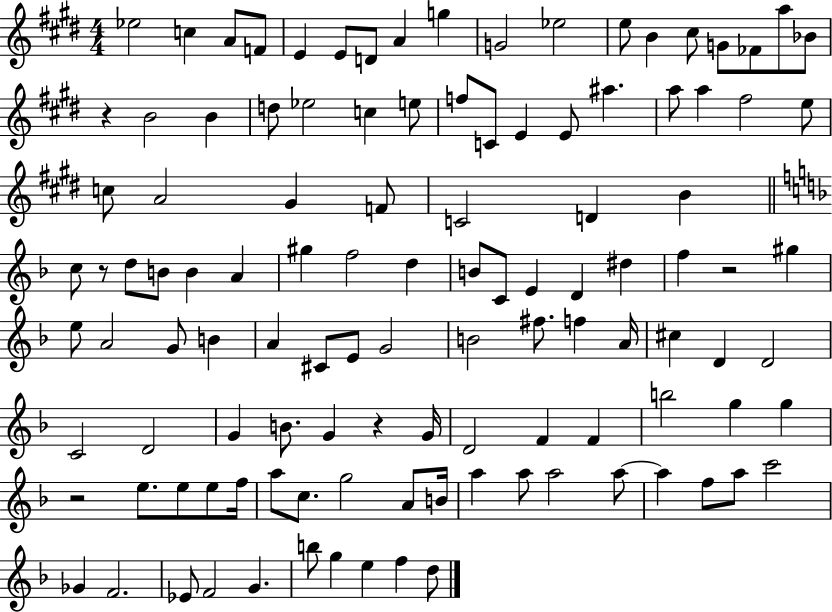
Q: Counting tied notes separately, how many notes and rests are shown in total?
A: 114